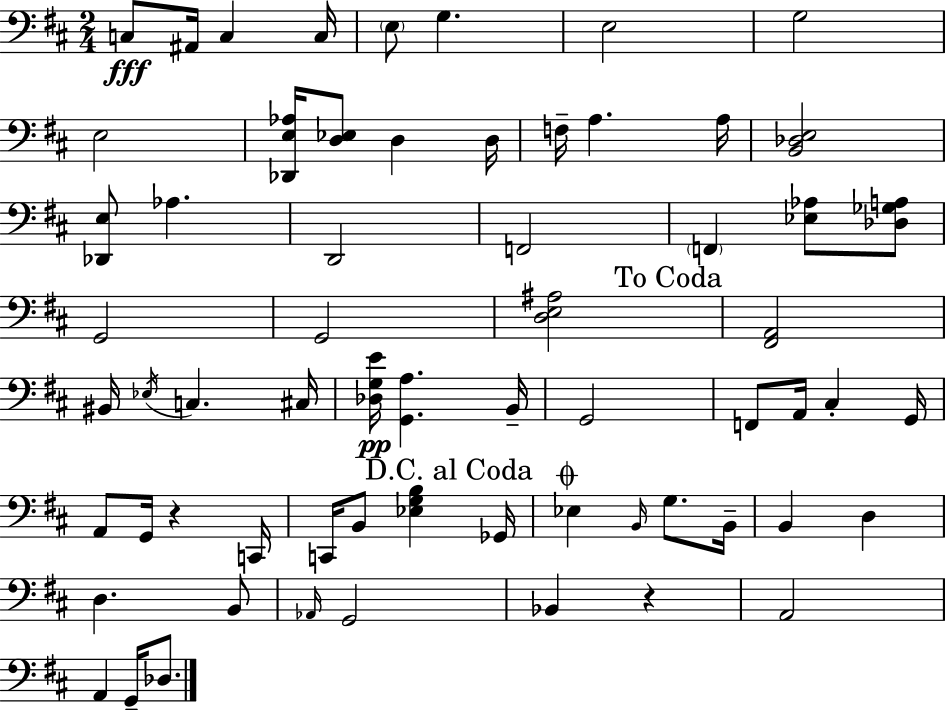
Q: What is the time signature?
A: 2/4